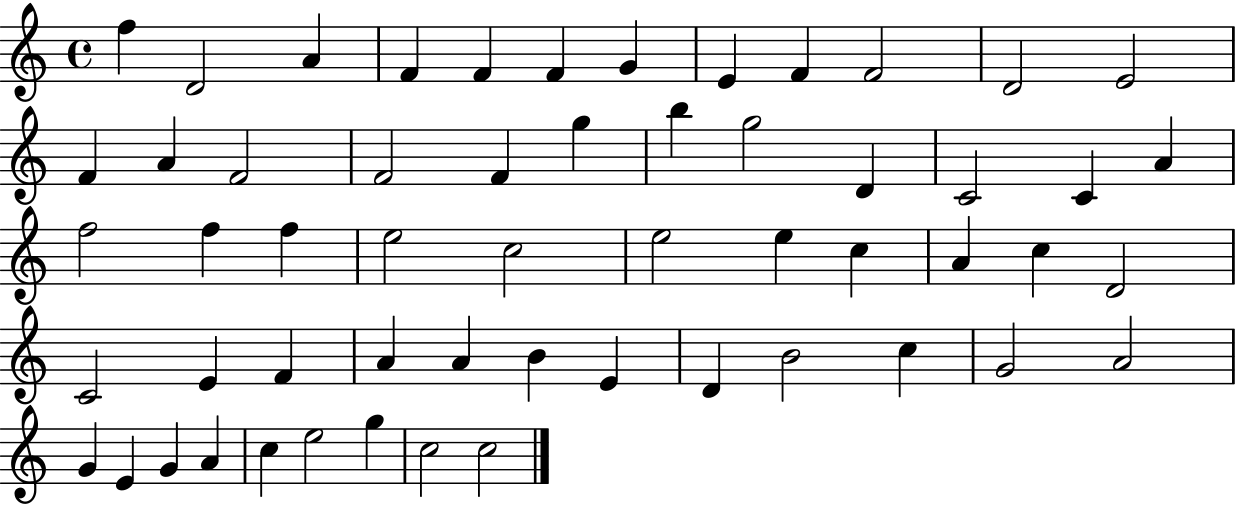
X:1
T:
M:C
L:1/8
K:C
f2 D4 A2 | F2 F2 F2 G2 | E2 F2 F4 | D4 E4 |
F2 A2 F4 | F4 F2 g2 | b2 g4 D2 | C4 C2 A2 |
f4 f2 f2 | e4 c4 | e4 e2 c2 | A2 c2 D4 |
C4 E2 F2 | A2 A2 B2 E2 | D2 B4 c2 | G4 A4 |
G2 E2 G2 A2 | c2 e4 g2 | c4 c4 |]